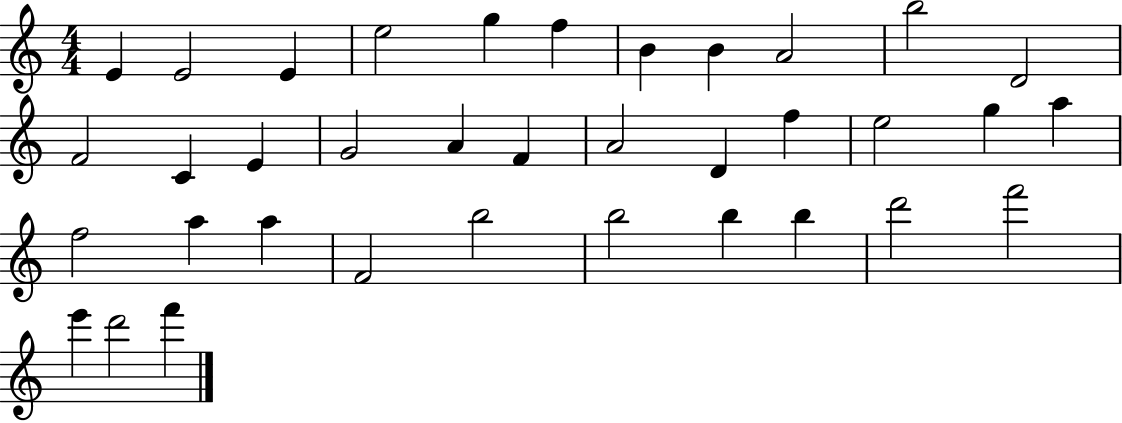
{
  \clef treble
  \numericTimeSignature
  \time 4/4
  \key c \major
  e'4 e'2 e'4 | e''2 g''4 f''4 | b'4 b'4 a'2 | b''2 d'2 | \break f'2 c'4 e'4 | g'2 a'4 f'4 | a'2 d'4 f''4 | e''2 g''4 a''4 | \break f''2 a''4 a''4 | f'2 b''2 | b''2 b''4 b''4 | d'''2 f'''2 | \break e'''4 d'''2 f'''4 | \bar "|."
}